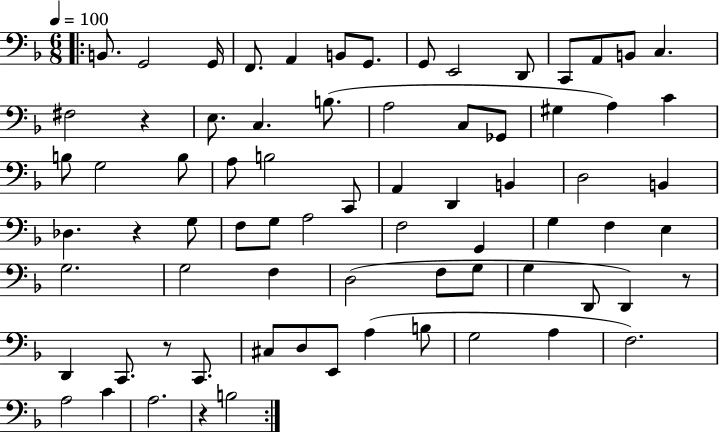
X:1
T:
M:6/8
L:1/8
Q:1/4=100
K:F clef=bass
|: =B,,3/2 G,,4 G,,/2 | F,,3/2 A,,2 =B,, G,,3/2 | G,, E,,4 D,, | C,, A,, =B,, C,3 |
^F,4 z2 | E,3/2 C,3 (=B,3/2 | A,4 C, _G,, | ^G,2 A,2) C2 |
=B, G,4 =B, | A, =B,4 C,, | A,,2 D,,2 =B,,2 | D,4 =B,,2 |
_D,3 z2 G, | F, G, A,4 | F,4 G,,2 | G,2 F,2 E,2 |
G,6 | G,4 F,2 | (D,4 F, G, | G,2 D,, D,,2) z |
D,,2 C,,3/2 z C,,3/2 | ^C, D, E,, (A,2 =B, | G,4 A,2 | F,6) |
A,4 C2 | A,6 | z2 =B,4 :|